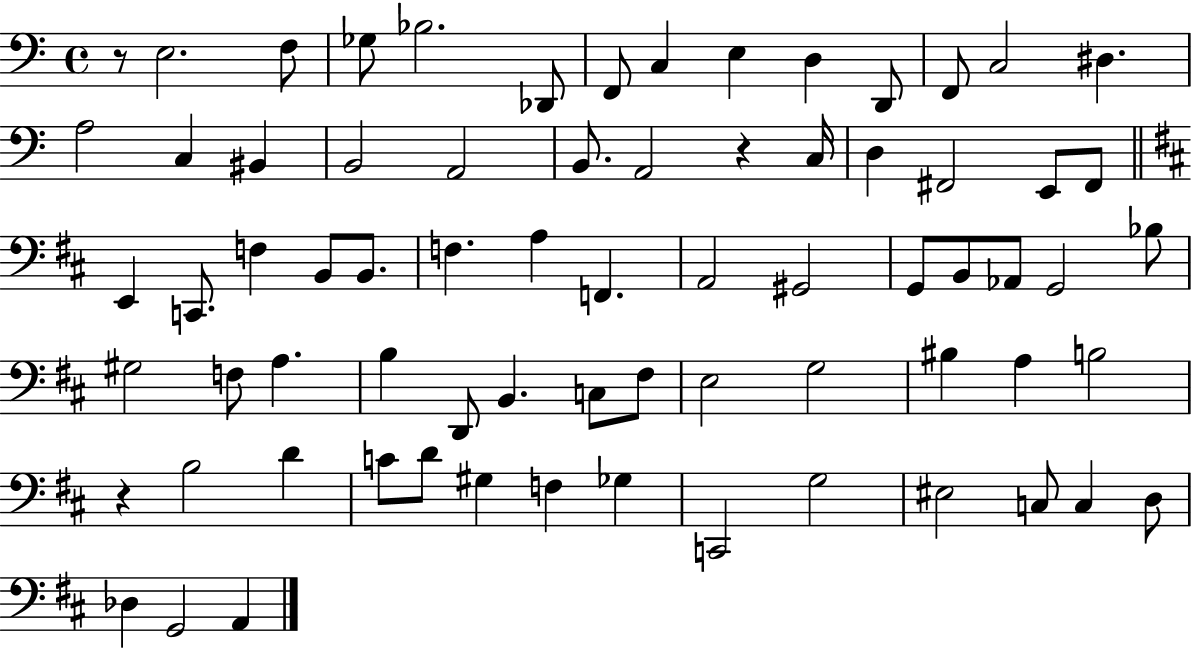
X:1
T:
M:C
L:1/8
K:C clef=bass
z E,6 F, | _G, _B,6 _D,, | F,, C,2 E,2 D,2 D,, | F,, C,4 ^D,3 |
A,4 C,2 ^B,,2 | B,,4 A,,4 | B,,3/2 A,,4 z2 C,/2 | D,2 ^F,,4 E,, ^F,, ||
K:Bm clef=bass
E,,2 =C,,3/2 =F,2 B,, B,,3/2 | =F,3 A,2 =F,,3 | A,,4 ^G,,4 | G,, B,, _A,, G,,4 _B, |
^G,4 =F, A,3 | B,2 D,, B,,3 =C, F, | E,4 G,4 | ^B,2 A,2 =B,4 |
z2 B,4 D2 | =C D ^G,2 =F,2 _G,2 | =C,,4 G,4 | ^E,4 =C, =C,2 D, |
_D,2 G,,4 A,,2 |]